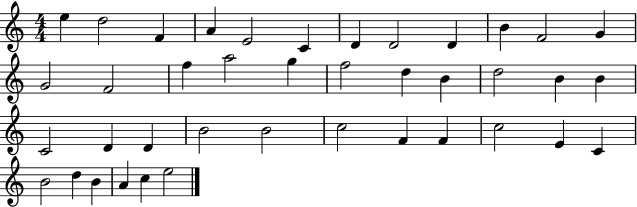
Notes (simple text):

E5/q D5/h F4/q A4/q E4/h C4/q D4/q D4/h D4/q B4/q F4/h G4/q G4/h F4/h F5/q A5/h G5/q F5/h D5/q B4/q D5/h B4/q B4/q C4/h D4/q D4/q B4/h B4/h C5/h F4/q F4/q C5/h E4/q C4/q B4/h D5/q B4/q A4/q C5/q E5/h